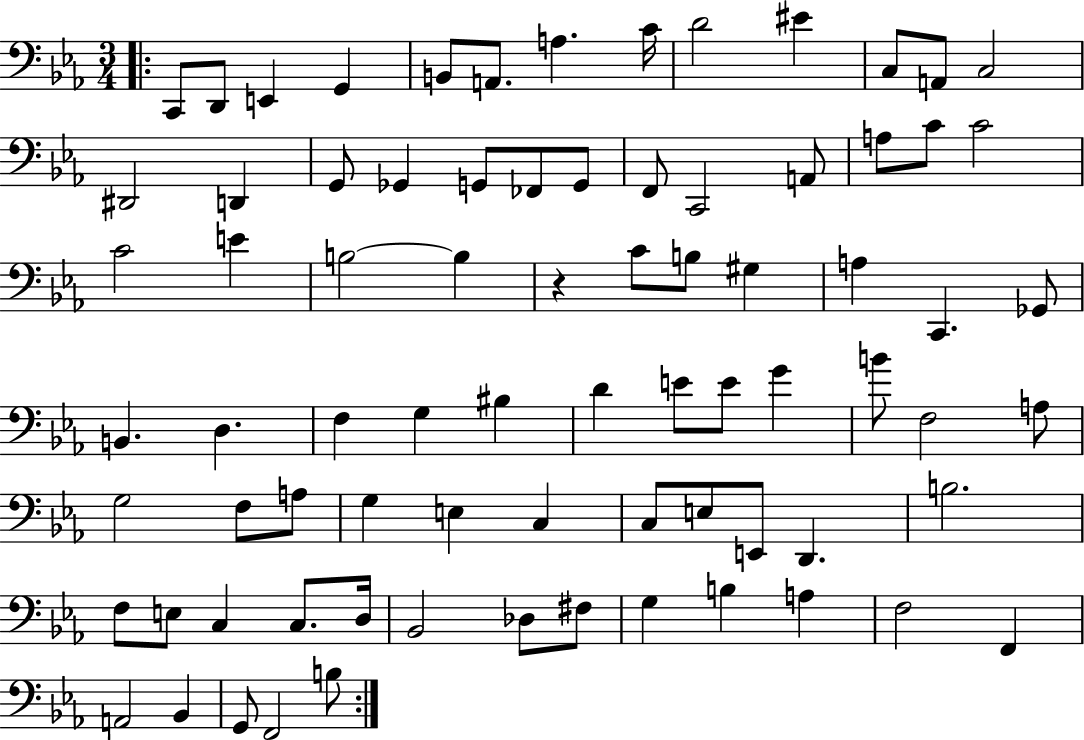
C2/e D2/e E2/q G2/q B2/e A2/e. A3/q. C4/s D4/h E#4/q C3/e A2/e C3/h D#2/h D2/q G2/e Gb2/q G2/e Fb2/e G2/e F2/e C2/h A2/e A3/e C4/e C4/h C4/h E4/q B3/h B3/q R/q C4/e B3/e G#3/q A3/q C2/q. Gb2/e B2/q. D3/q. F3/q G3/q B#3/q D4/q E4/e E4/e G4/q B4/e F3/h A3/e G3/h F3/e A3/e G3/q E3/q C3/q C3/e E3/e E2/e D2/q. B3/h. F3/e E3/e C3/q C3/e. D3/s Bb2/h Db3/e F#3/e G3/q B3/q A3/q F3/h F2/q A2/h Bb2/q G2/e F2/h B3/e